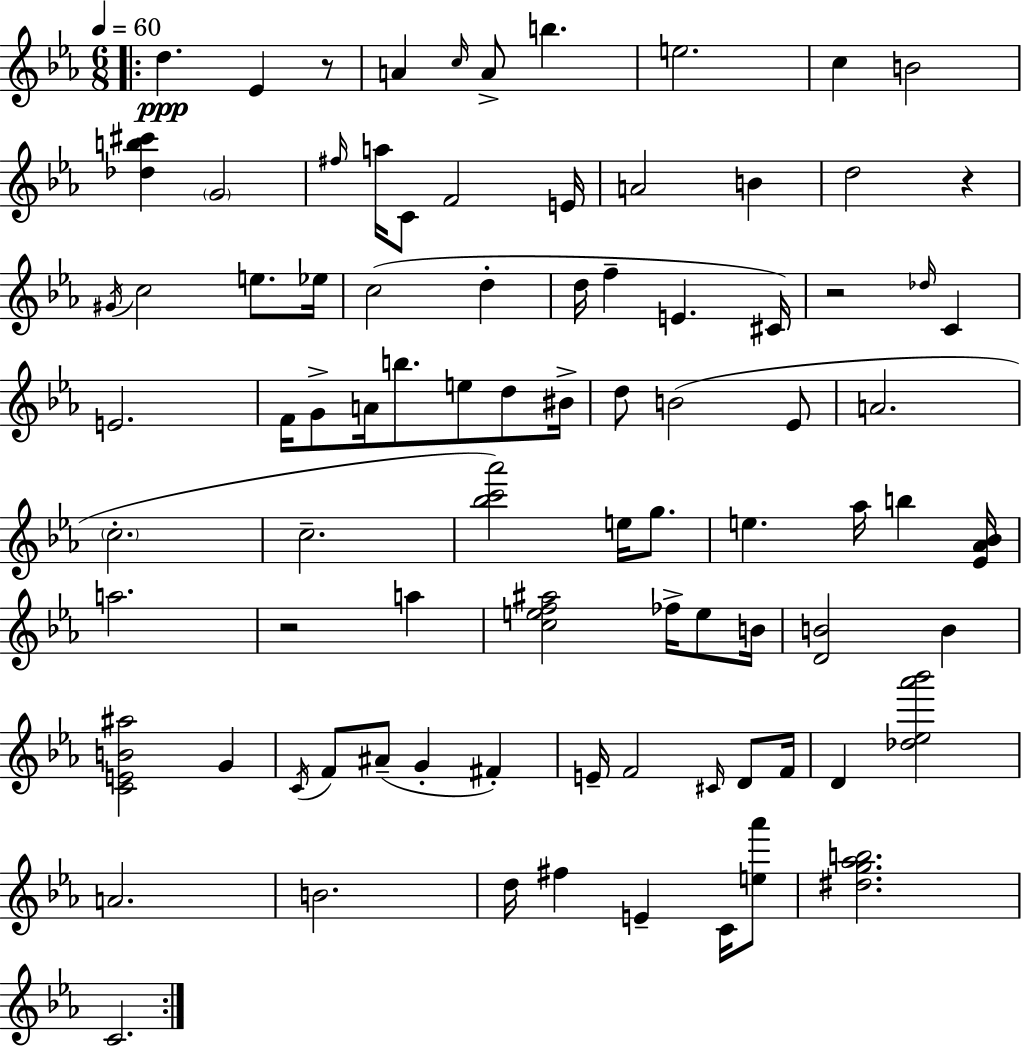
D5/q. Eb4/q R/e A4/q {C5/s} A4/e B5/q. E5/h. C5/q B4/h [Db5,B5,C#6]/q G4/h {F#5/s} A5/s C4/e F4/h E4/s A4/h B4/q D5/h R/q {G#4/s} C5/h E5/e. Eb5/s C5/h D5/q D5/s F5/q E4/q. C#4/s R/h {Db5/s} C4/q E4/h. F4/s G4/e A4/s B5/e. E5/e D5/e B#4/s D5/e B4/h Eb4/e A4/h. C5/h. C5/h. [Bb5,C6,Ab6]/h E5/s G5/e. E5/q. Ab5/s B5/q [Eb4,Ab4,Bb4]/s A5/h. R/h A5/q [C5,E5,F5,A#5]/h Fb5/s E5/e B4/s [D4,B4]/h B4/q [C4,E4,B4,A#5]/h G4/q {C4/s} F4/e A#4/e G4/q F#4/q E4/s F4/h {C#4/s} D4/e F4/s D4/q [Db5,Eb5,Ab6,Bb6]/h A4/h. B4/h. D5/s F#5/q E4/q C4/s [E5,Ab6]/e [D#5,G5,Ab5,B5]/h. C4/h.